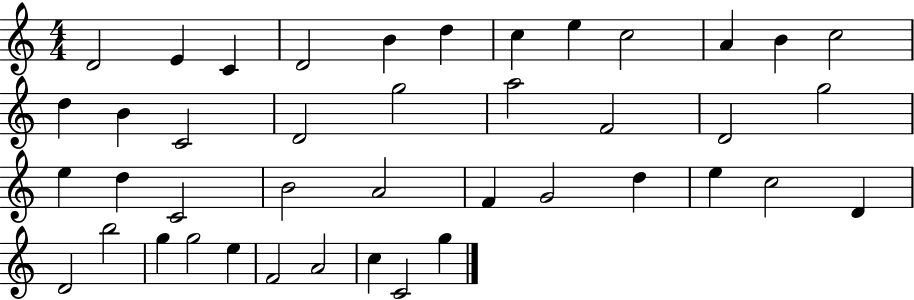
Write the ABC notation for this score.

X:1
T:
M:4/4
L:1/8
K:C
D4 E2 C2 | D4 B2 d2 | c2 e2 c4 | A2 B2 c4 |
d2 B2 C4 | D4 g4 | a4 F4 | D4 g4 |
e2 d2 C4 | B4 A4 | F2 G4 d2 | e2 c4 D2 |
D4 b4 | g2 g4 e2 | F4 A4 | c2 C4 g2 |]